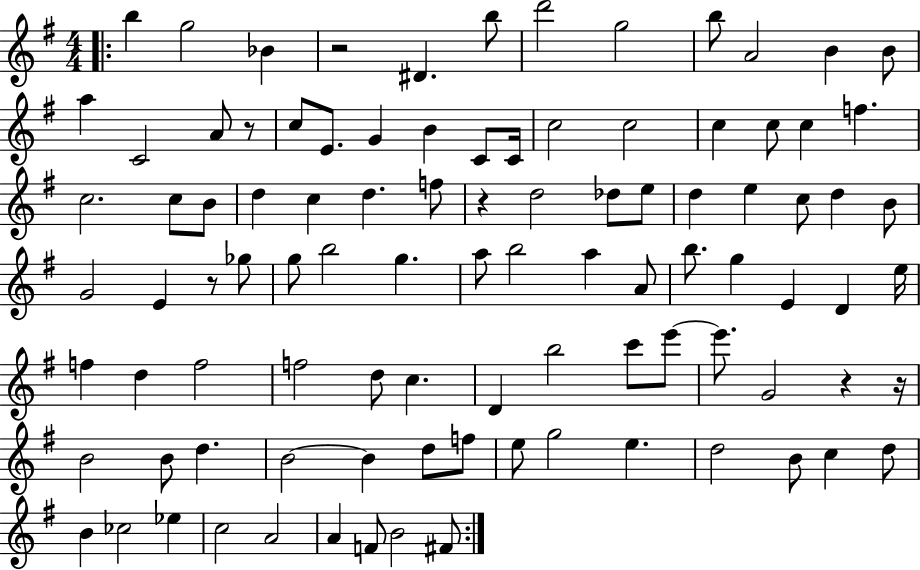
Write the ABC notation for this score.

X:1
T:
M:4/4
L:1/8
K:G
|: b2 g4 _B2 | z4 ^D3 b | d'4 g4 | b A4 B2 B |
a2 C4 A z | c E3/2 G2 B2 C C/2 | c4 c4 | c2 c c2 =f3 |
c6 c B | d2 c2 d3 =f | z2 d4 _d e | d2 e2 c d2 B |
G4 E2 z _g | g b4 g3 | a b4 a2 A | b3/2 g2 E2 D2 e/2 |
=f2 d2 =f4 | =f4 d c3 | D2 b4 c' e'- | e'3/2 G4 z2 z/2 |
B4 B d3 | B4- B2 d =f | e g4 e3 | d4 B c2 d |
B2 _c4 _e2 | c4 A4 | A2 =F B4 ^F :|